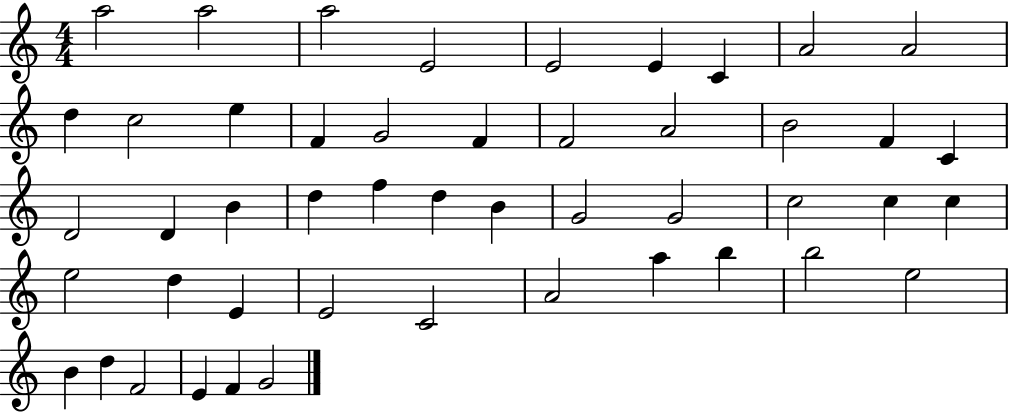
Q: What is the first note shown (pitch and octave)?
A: A5